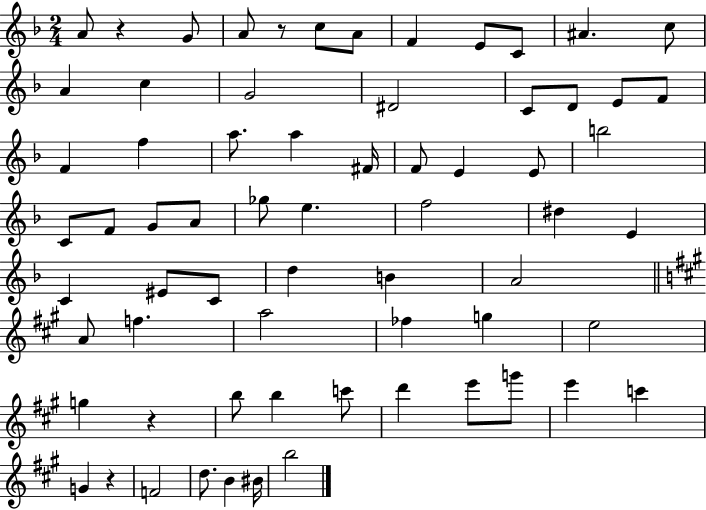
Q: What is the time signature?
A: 2/4